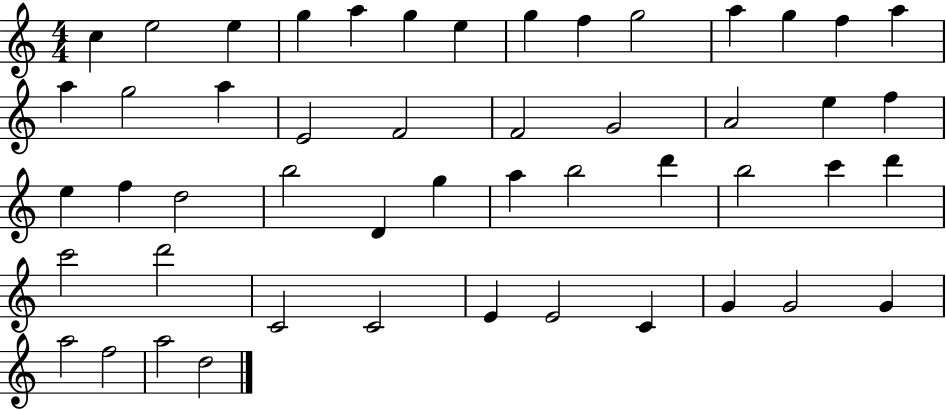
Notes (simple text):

C5/q E5/h E5/q G5/q A5/q G5/q E5/q G5/q F5/q G5/h A5/q G5/q F5/q A5/q A5/q G5/h A5/q E4/h F4/h F4/h G4/h A4/h E5/q F5/q E5/q F5/q D5/h B5/h D4/q G5/q A5/q B5/h D6/q B5/h C6/q D6/q C6/h D6/h C4/h C4/h E4/q E4/h C4/q G4/q G4/h G4/q A5/h F5/h A5/h D5/h